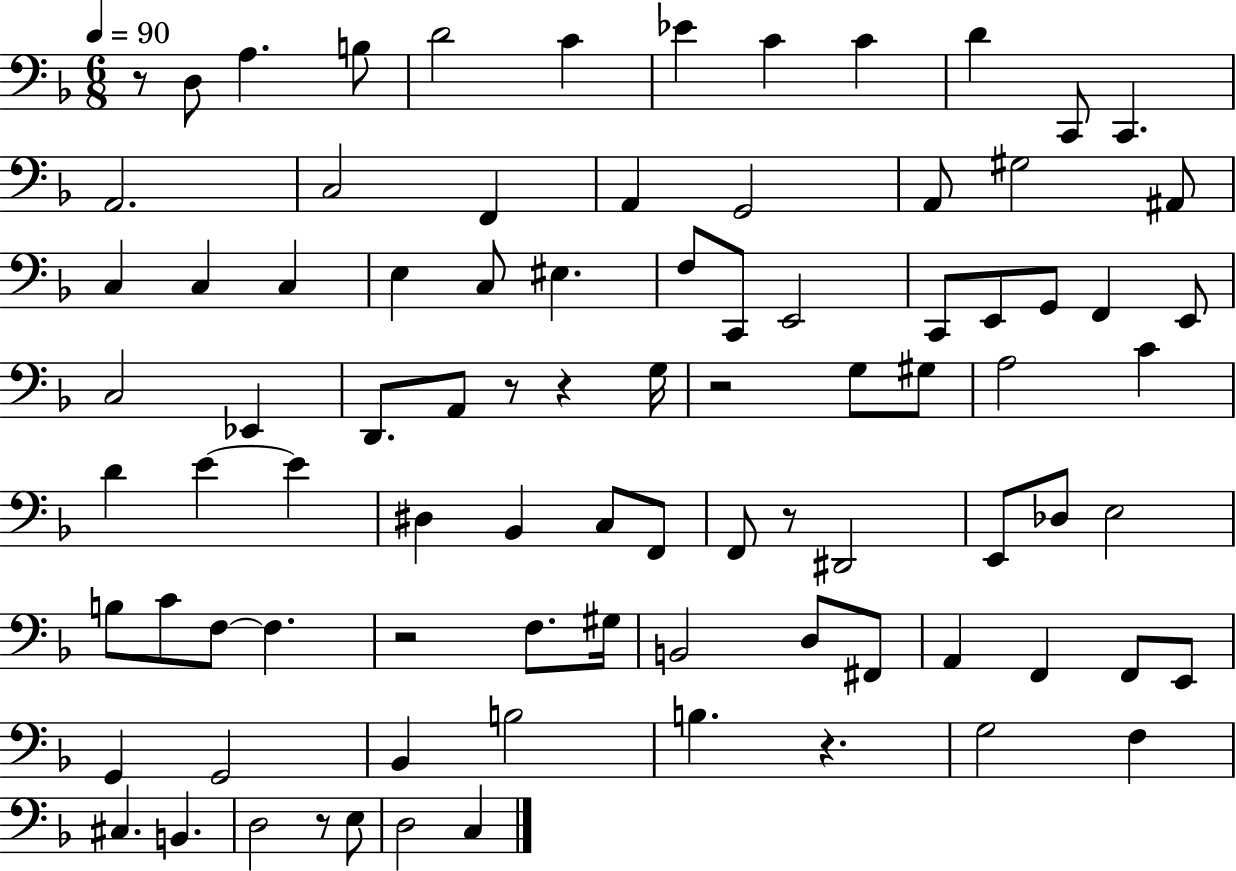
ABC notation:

X:1
T:
M:6/8
L:1/8
Q:1/4=90
K:F clef=bass
z D, A,3 =B, | D4 C2 | _E2 C2 C2 | D2 C,, C,,3 |
A,,6 | C,4 F,,2 | A,,2 G,,4 | A,, ^G,4 ^A,, |
C,2 C,2 C,2 | E,2 C, ^E,3 | F, C,, E,,4 | C,, E,, G,, F,,2 E,, |
C,4 _E,,2 | D,,3/2 A,, z z2 G,/2 | z4 G, ^G, | A,4 C2 |
D2 E2- E2 | ^D,2 B,,2 C, F,, | F,, z ^D,,4 | E,, _D, E,4 |
=B, C F,- F,3 | z4 F,3/2 ^G,/2 | =B,,4 D, ^F,, | A,,2 F,,2 F,, E,, |
G,,2 G,,4 | B,,2 =B,4 | =B,3 z3 | G,4 F,2 |
^C,3 =B,,3 | D,4 z E, | D,4 C,2 |]